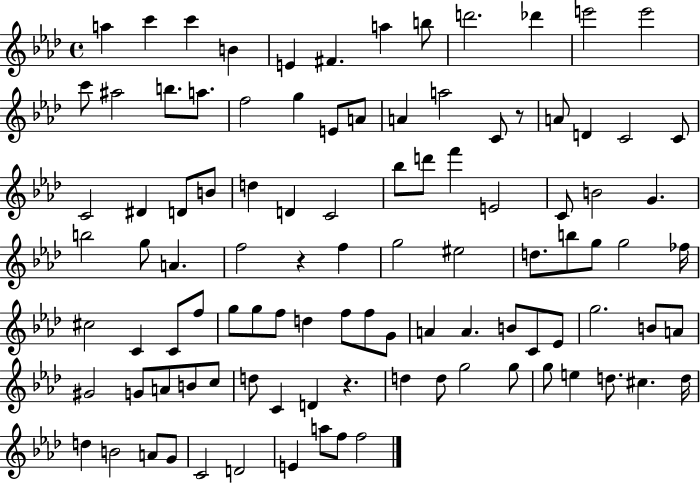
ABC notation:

X:1
T:
M:C
L:1/8
K:Ab
=a2 c'2 c'2 =B2 | =E2 ^F3 =a2 =b | =d'6 _d'2 | =e'4 =e'4 |
c' ^a4 =b3/2 =a3/2 | f4 g2 =E =A | =A2 =a4 C z | =A =D2 C4 C |
C4 ^D2 =D =B | =d2 =D2 C4 | b =d' f'2 =E4 | C =B4 G3 |
=b4 g =A3 | f4 z2 f2 | g4 ^e4 | =d3/2 =b g g4 _f/2 |
^c4 =C2 =C f | g g f =d2 f f G | =A2 =A3 =B C E | g6 =B =A |
^G4 =G =A =B c | =d C2 =D2 z3 | =d2 =d g4 g | g =e2 =d3/2 ^c3 =d/2 |
=d2 =B4 =A G | C4 =D4 | =E2 =a f f4 |]